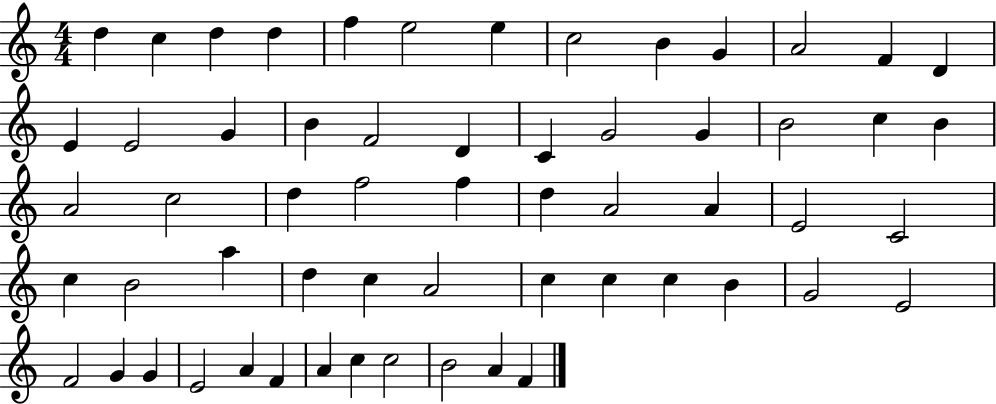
D5/q C5/q D5/q D5/q F5/q E5/h E5/q C5/h B4/q G4/q A4/h F4/q D4/q E4/q E4/h G4/q B4/q F4/h D4/q C4/q G4/h G4/q B4/h C5/q B4/q A4/h C5/h D5/q F5/h F5/q D5/q A4/h A4/q E4/h C4/h C5/q B4/h A5/q D5/q C5/q A4/h C5/q C5/q C5/q B4/q G4/h E4/h F4/h G4/q G4/q E4/h A4/q F4/q A4/q C5/q C5/h B4/h A4/q F4/q